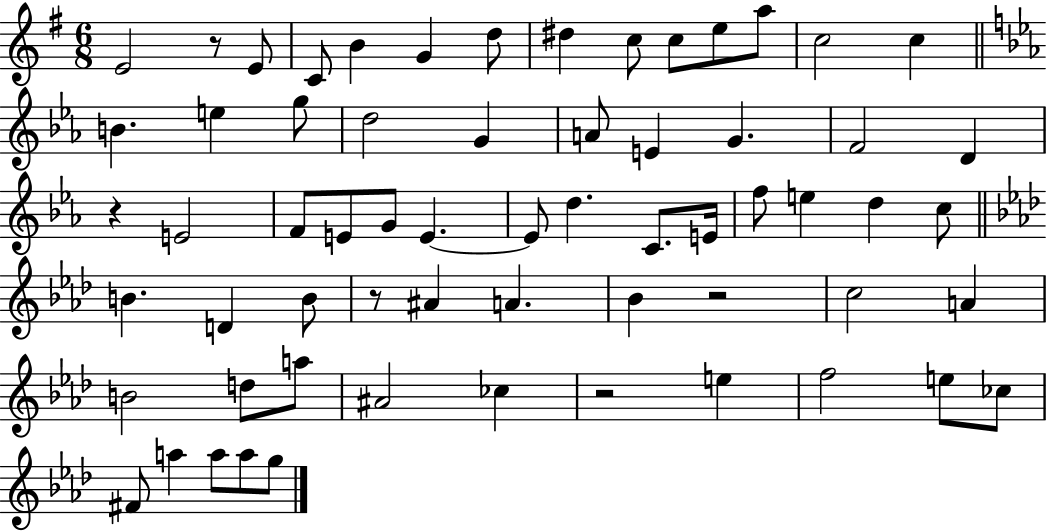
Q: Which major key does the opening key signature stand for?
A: G major